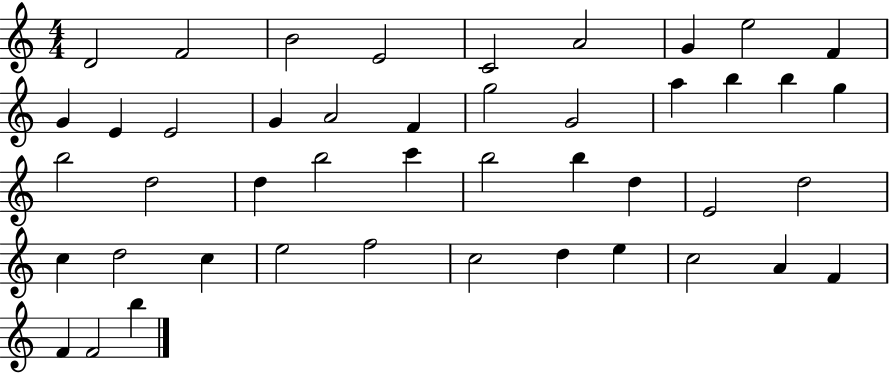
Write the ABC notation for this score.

X:1
T:
M:4/4
L:1/8
K:C
D4 F4 | B4 E4 | C4 A4 | G2 e4 F2 |
G2 E2 E4 | G2 A4 F2 | g4 G4 | a2 b2 b2 g2 |
b4 d4 | d2 b4 c'2 | b4 b2 d2 | E4 d4 |
c2 d4 c2 | e4 f4 | c4 d2 e2 | c4 A2 F2 |
F2 F4 b2 |]